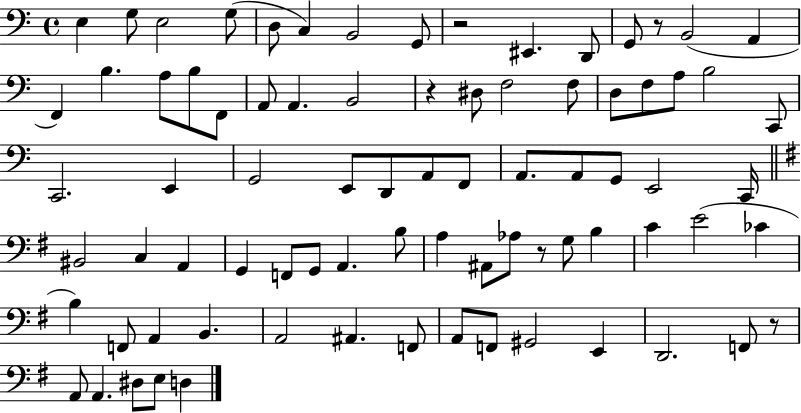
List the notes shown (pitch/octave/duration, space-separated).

E3/q G3/e E3/h G3/e D3/e C3/q B2/h G2/e R/h E#2/q. D2/e G2/e R/e B2/h A2/q F2/q B3/q. A3/e B3/e F2/e A2/e A2/q. B2/h R/q D#3/e F3/h F3/e D3/e F3/e A3/e B3/h C2/e C2/h. E2/q G2/h E2/e D2/e A2/e F2/e A2/e. A2/e G2/e E2/h C2/s B#2/h C3/q A2/q G2/q F2/e G2/e A2/q. B3/e A3/q A#2/e Ab3/e R/e G3/e B3/q C4/q E4/h Cb4/q B3/q F2/e A2/q B2/q. A2/h A#2/q. F2/e A2/e F2/e G#2/h E2/q D2/h. F2/e R/e A2/e A2/q. D#3/e E3/e D3/q